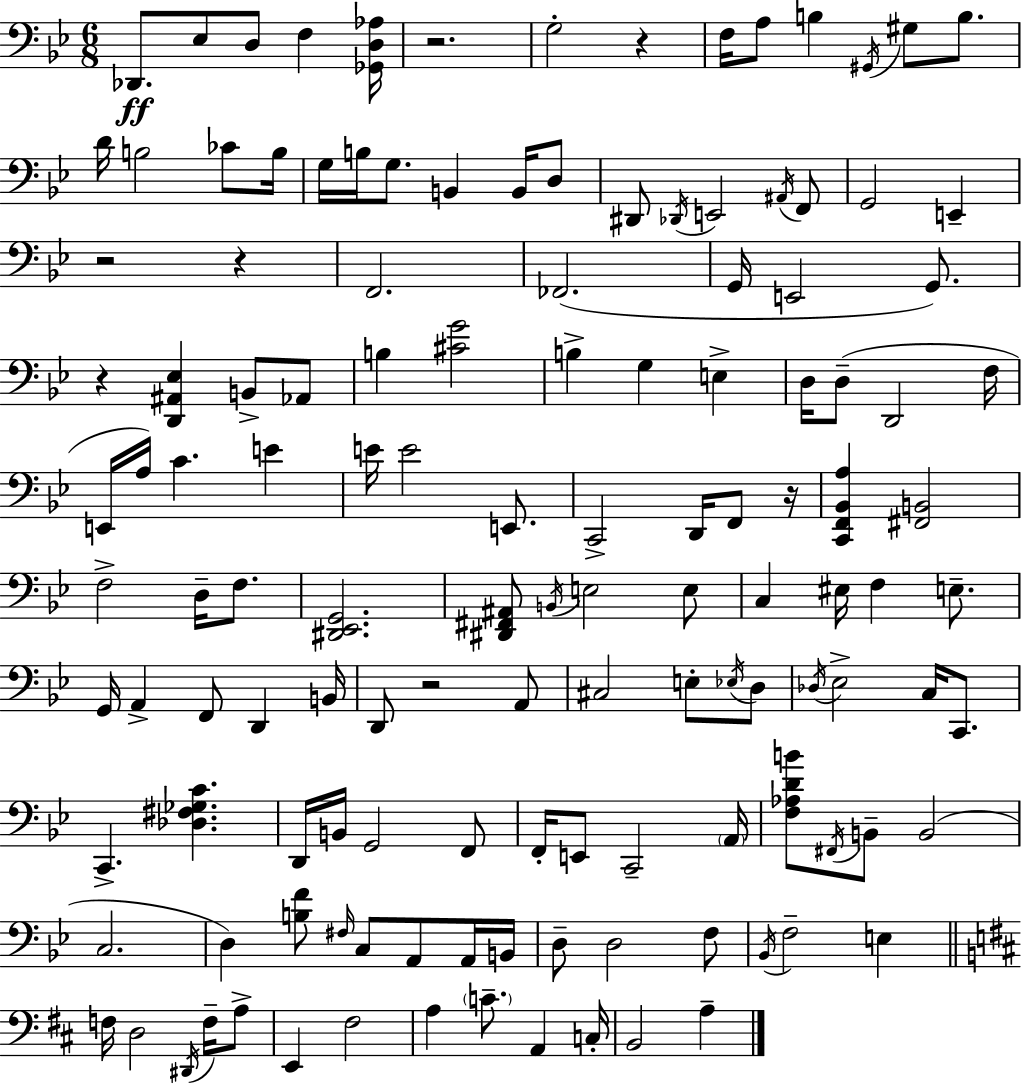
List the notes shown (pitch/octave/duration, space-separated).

Db2/e. Eb3/e D3/e F3/q [Gb2,D3,Ab3]/s R/h. G3/h R/q F3/s A3/e B3/q {G#2/s} G#3/e B3/e. D4/s B3/h Cb4/e B3/s G3/s B3/s G3/e. B2/q B2/s D3/e D#2/e {Db2/s} E2/h {A#2/s} F2/e G2/h E2/q R/h R/q F2/h. Fb2/h. G2/s E2/h G2/e. R/q [D2,A#2,Eb3]/q B2/e Ab2/e B3/q [C#4,G4]/h B3/q G3/q E3/q D3/s D3/e D2/h F3/s E2/s A3/s C4/q. E4/q E4/s E4/h E2/e. C2/h D2/s F2/e R/s [C2,F2,Bb2,A3]/q [F#2,B2]/h F3/h D3/s F3/e. [D#2,Eb2,G2]/h. [D#2,F#2,A#2]/e {B2/s} E3/h E3/e C3/q E#3/s F3/q E3/e. G2/s A2/q F2/e D2/q B2/s D2/e R/h A2/e C#3/h E3/e {Eb3/s} D3/e {Db3/s} Eb3/h C3/s C2/e. C2/q. [Db3,F#3,Gb3,C4]/q. D2/s B2/s G2/h F2/e F2/s E2/e C2/h A2/s [F3,Ab3,D4,B4]/e {F#2/s} B2/e B2/h C3/h. D3/q [B3,F4]/e {F#3/s} C3/e A2/e A2/s B2/s D3/e D3/h F3/e {Bb2/s} F3/h E3/q F3/s D3/h {D#2/s} F3/s A3/e E2/q F#3/h A3/q C4/e. A2/q C3/s B2/h A3/q